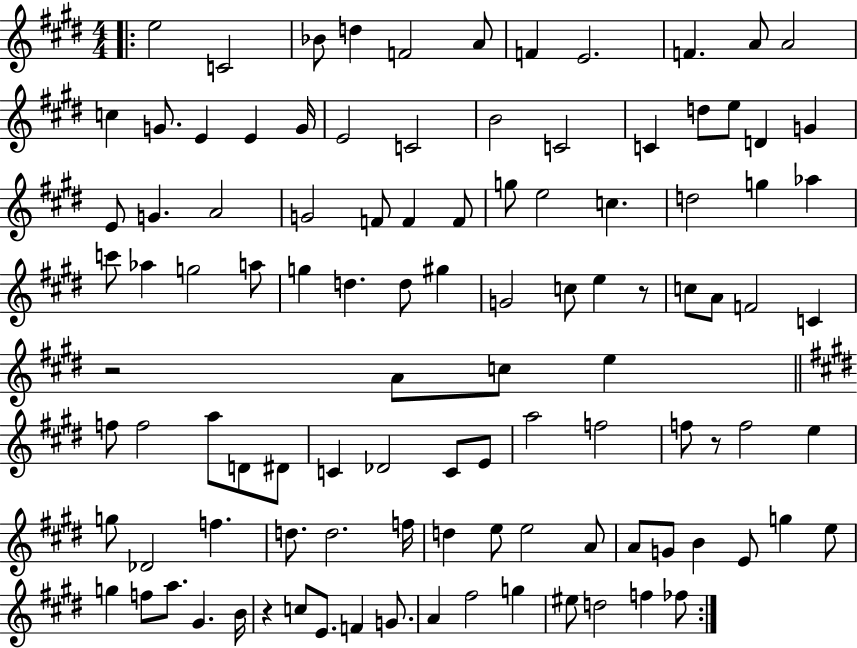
X:1
T:
M:4/4
L:1/8
K:E
|: e4 =C4 | _B =d2 =F4 A | =F2 E6 | =F3 A A4 |
=c2 =G3/2 E2 E2 =G/2 | E4 =C4 | B4 =C4 | =C2 =d e =D2 =G2 |
E =G3 A4 | =G4 =F =F2 =F | =g e4 =c3 | =d4 =g2 _a2 |
=c' _a2 =g4 =a | =g2 =d3 =d ^g2 | =G4 =c e2 z | =c A =F4 =C2 |
z4 A =c e2 ||
K:E
=f =f4 a =D ^D | =C2 _D4 =C E | a4 =f4 | =f z =f4 e2 |
=g _D4 =f3 | =d3/2 =d6 =f/2 | =d2 e e4 A | A =G B2 E =g2 e |
=g2 =f a3/2 ^G3 B/2 | z2 =c E3/2 =F2 =G3/2 | A2 f4 =g2 | ^e =d4 =f2 _f :|